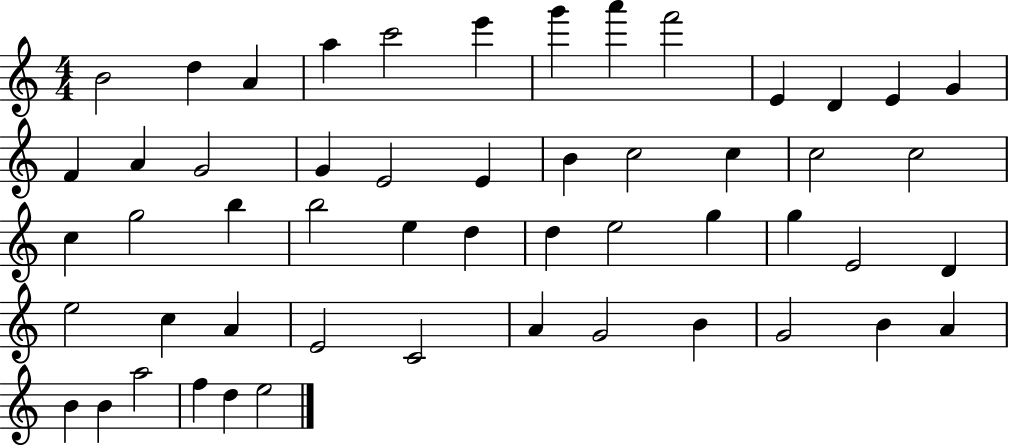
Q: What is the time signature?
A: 4/4